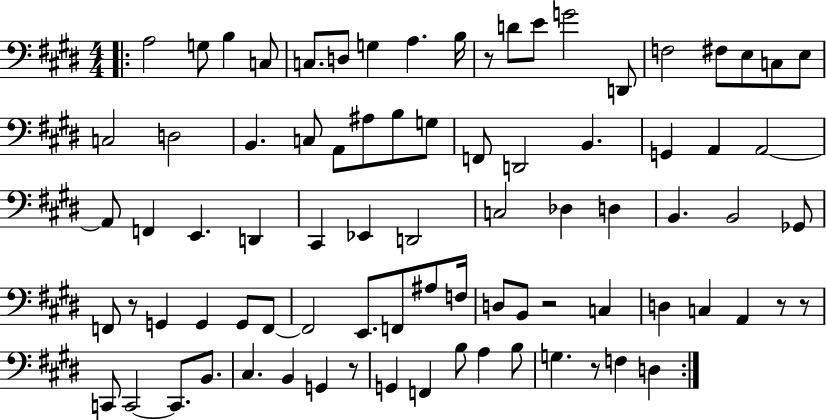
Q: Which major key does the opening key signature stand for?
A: E major